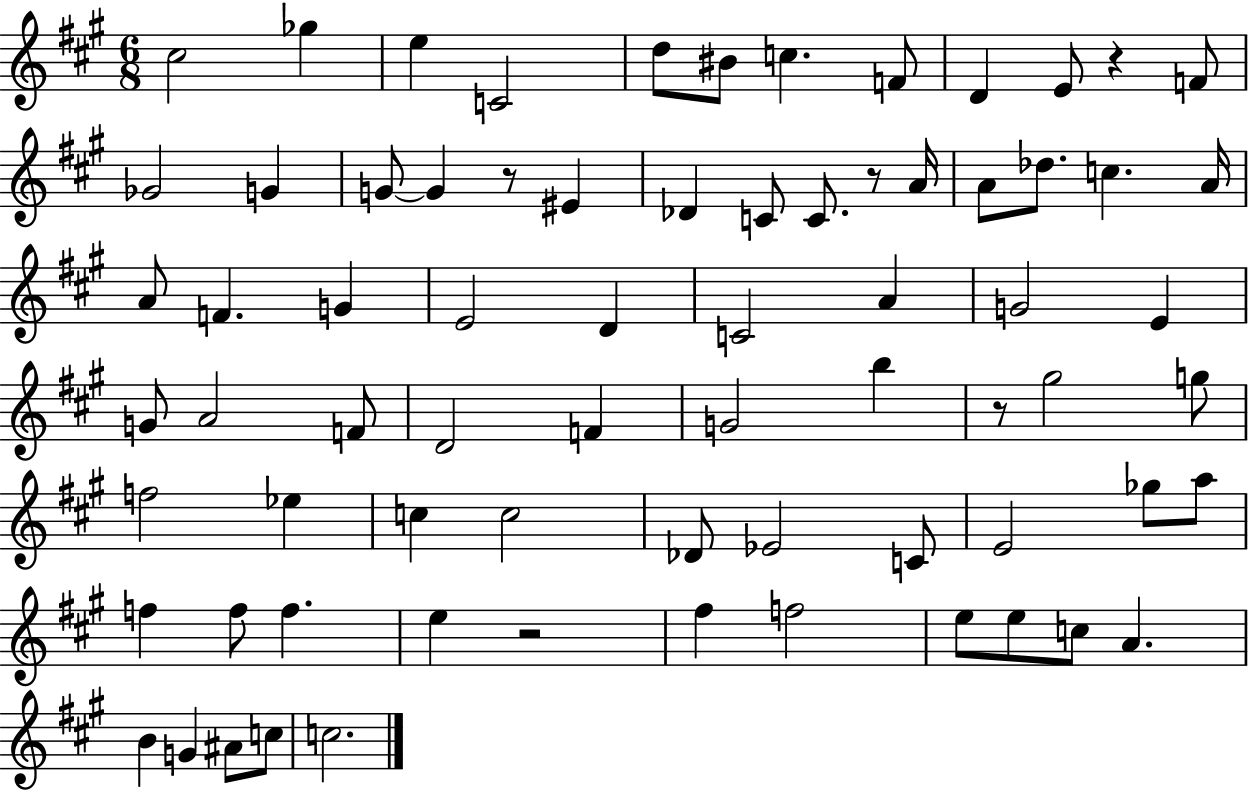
C#5/h Gb5/q E5/q C4/h D5/e B#4/e C5/q. F4/e D4/q E4/e R/q F4/e Gb4/h G4/q G4/e G4/q R/e E#4/q Db4/q C4/e C4/e. R/e A4/s A4/e Db5/e. C5/q. A4/s A4/e F4/q. G4/q E4/h D4/q C4/h A4/q G4/h E4/q G4/e A4/h F4/e D4/h F4/q G4/h B5/q R/e G#5/h G5/e F5/h Eb5/q C5/q C5/h Db4/e Eb4/h C4/e E4/h Gb5/e A5/e F5/q F5/e F5/q. E5/q R/h F#5/q F5/h E5/e E5/e C5/e A4/q. B4/q G4/q A#4/e C5/e C5/h.